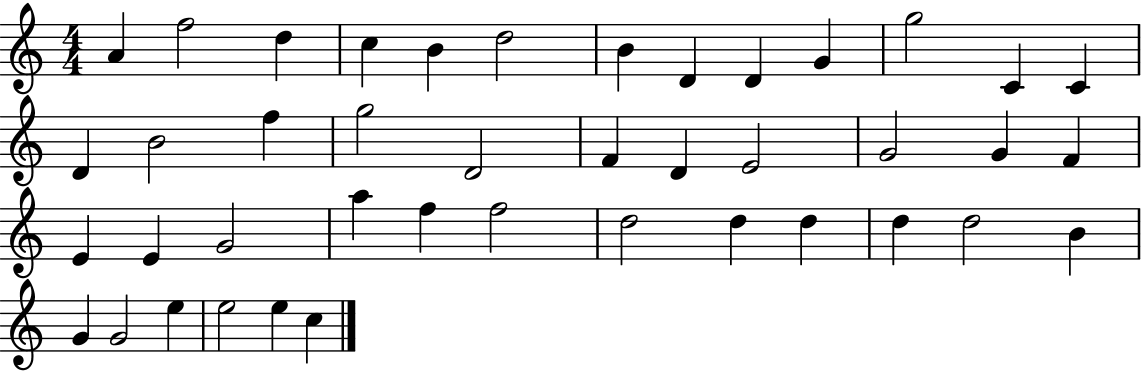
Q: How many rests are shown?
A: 0